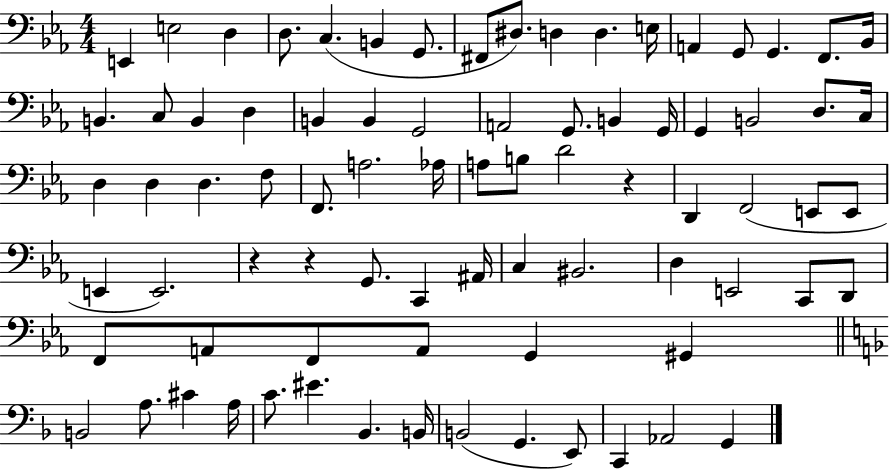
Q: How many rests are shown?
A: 3